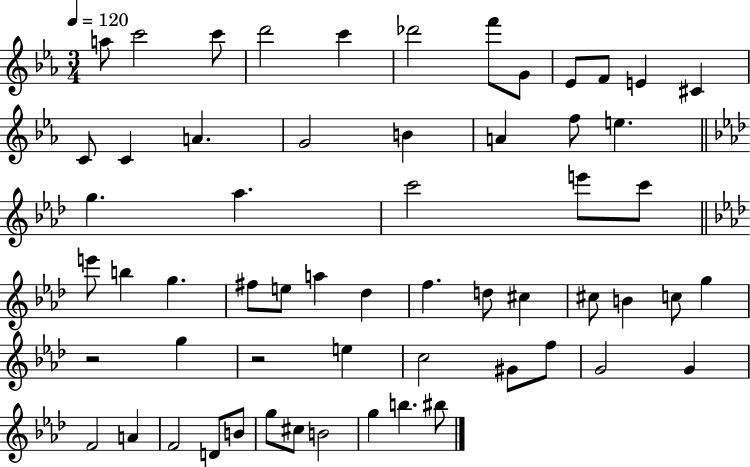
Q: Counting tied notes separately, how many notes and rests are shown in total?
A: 59